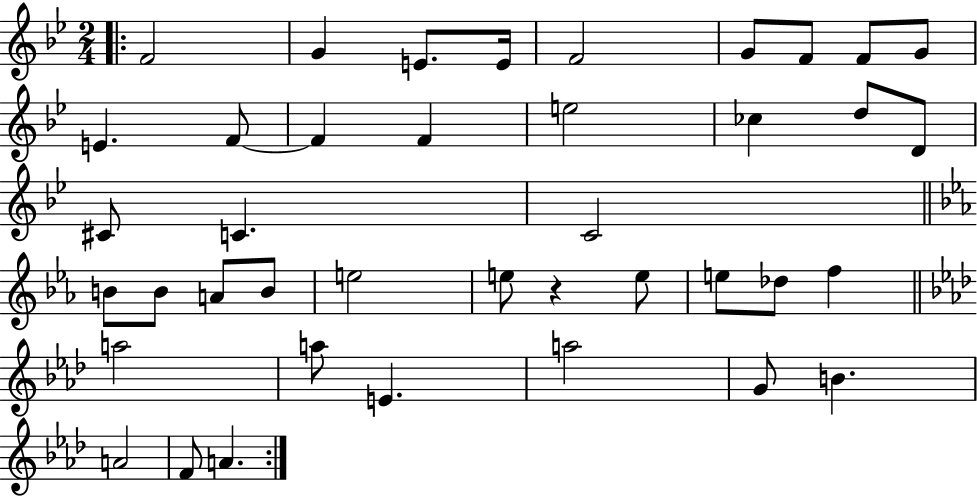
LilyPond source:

{
  \clef treble
  \numericTimeSignature
  \time 2/4
  \key bes \major
  \repeat volta 2 { \bar ".|:" f'2 | g'4 e'8. e'16 | f'2 | g'8 f'8 f'8 g'8 | \break e'4. f'8~ | f'4 f'4 | e''2 | ces''4 d''8 d'8 | \break cis'8 c'4. | c'2 | \bar "||" \break \key ees \major b'8 b'8 a'8 b'8 | e''2 | e''8 r4 e''8 | e''8 des''8 f''4 | \break \bar "||" \break \key f \minor a''2 | a''8 e'4. | a''2 | g'8 b'4. | \break a'2 | f'8 a'4. | }
}